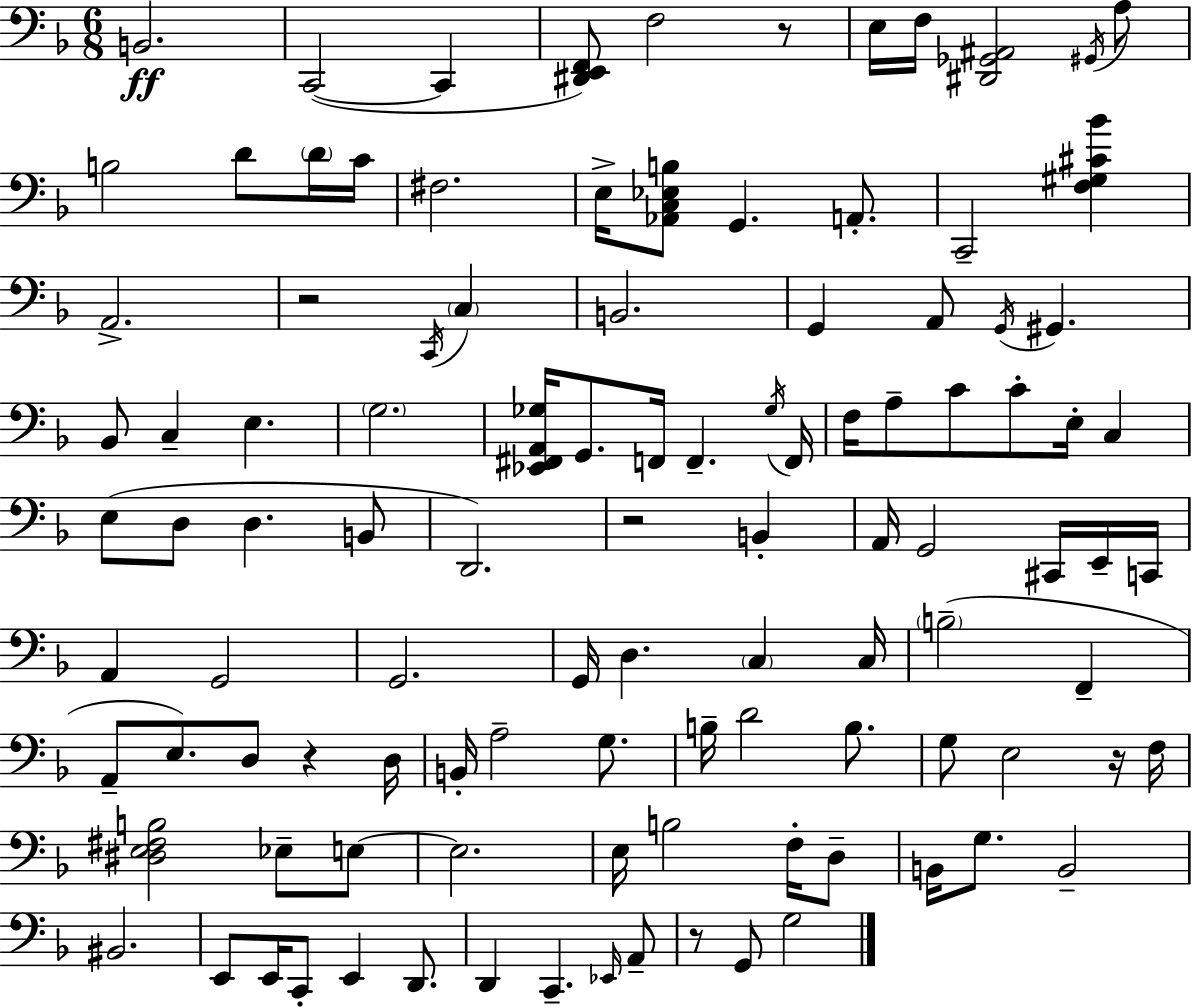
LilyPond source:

{
  \clef bass
  \numericTimeSignature
  \time 6/8
  \key f \major
  b,2.\ff | c,2~( c,4 | <dis, e, f,>8) f2 r8 | e16 f16 <dis, ges, ais,>2 \acciaccatura { gis,16 } a8 | \break b2 d'8 \parenthesize d'16 c'16 | fis2. | e16-> <aes, c ees b>8 g,4. a,8.-. | c,2-- <f gis cis' bes'>4 | \break a,2.-> | r2 \acciaccatura { c,16 } \parenthesize c4 | b,2. | g,4 a,8 \acciaccatura { g,16 } gis,4. | \break bes,8 c4-- e4. | \parenthesize g2. | <ees, fis, a, ges>16 g,8. f,16 f,4.-- \acciaccatura { ges16 } f,16 | f16 a8-- c'8 c'8-. e16-. c4 | \break e8( d8 d4. b,8 | d,2.) | r2 b,4-. | a,16 g,2 cis,16 e,16-- c,16 | \break a,4 g,2 | g,2. | g,16 d4. \parenthesize c4 c16 | \parenthesize b2--( f,4-- | \break a,8-- e8.) d8 r4 d16 | b,16-. a2-- g8. | b16-- d'2 b8. | g8 e2 r16 f16 | \break <dis e fis b>2 ees8-- e8~ | e2. | e16 b2 f16-. d8-- | b,16 g8. b,2-- | \break bis,2. | e,8 e,16 c,8-. e,4 d,8. | d,4 c,4.-- \grace { ees,16 } a,8-- | r8 g,8 g2 | \break \bar "|."
}